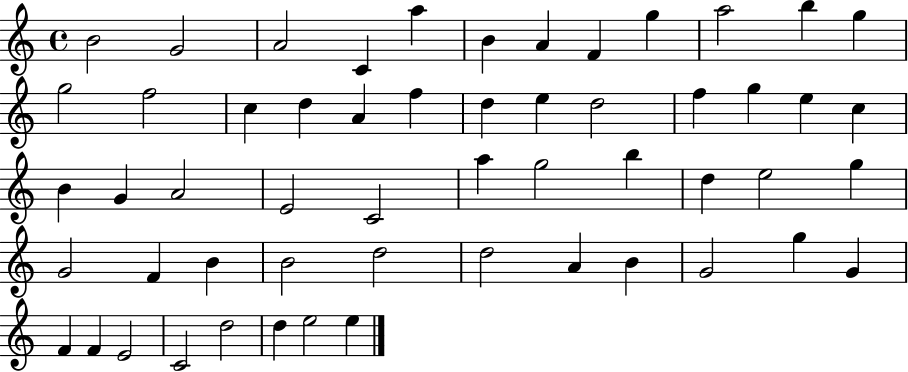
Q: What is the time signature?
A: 4/4